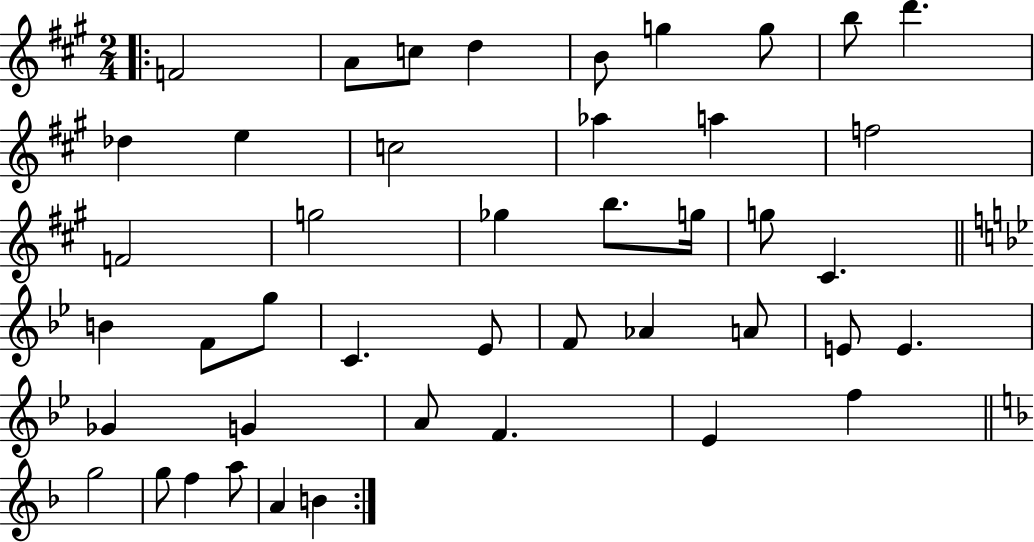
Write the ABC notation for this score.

X:1
T:
M:2/4
L:1/8
K:A
|: =F4 | A =c d2 | B =g2 =g | b d'3 |
_d2 e2 | =c4 | _a2 =a2 | =f4 |
=F4 | =g4 | _g2 b3/2 =g/2 | =g C3 ||
K:Bb
=B2 F g | C3 E | F _A2 =A | =E =E3 |
_G2 =G2 | A F3 | E2 f2 ||
K:F
g4 | g f2 a | A2 =B2 :|